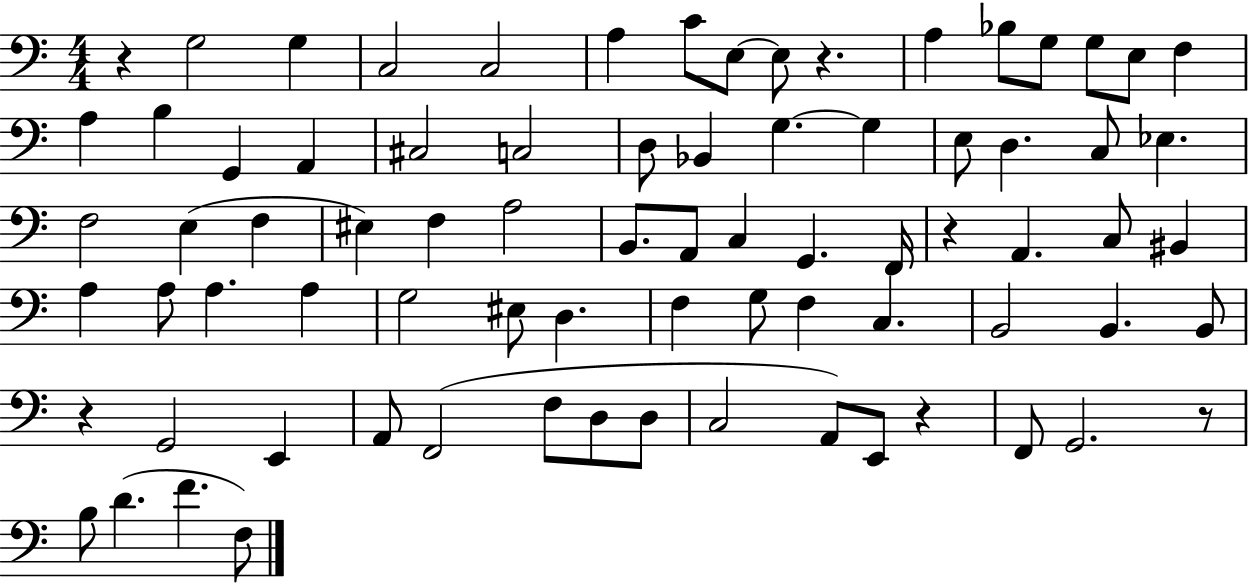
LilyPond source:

{
  \clef bass
  \numericTimeSignature
  \time 4/4
  \key c \major
  r4 g2 g4 | c2 c2 | a4 c'8 e8~ e8 r4. | a4 bes8 g8 g8 e8 f4 | \break a4 b4 g,4 a,4 | cis2 c2 | d8 bes,4 g4.~ g4 | e8 d4. c8 ees4. | \break f2 e4( f4 | eis4) f4 a2 | b,8. a,8 c4 g,4. f,16 | r4 a,4. c8 bis,4 | \break a4 a8 a4. a4 | g2 eis8 d4. | f4 g8 f4 c4. | b,2 b,4. b,8 | \break r4 g,2 e,4 | a,8 f,2( f8 d8 d8 | c2 a,8) e,8 r4 | f,8 g,2. r8 | \break b8 d'4.( f'4. f8) | \bar "|."
}